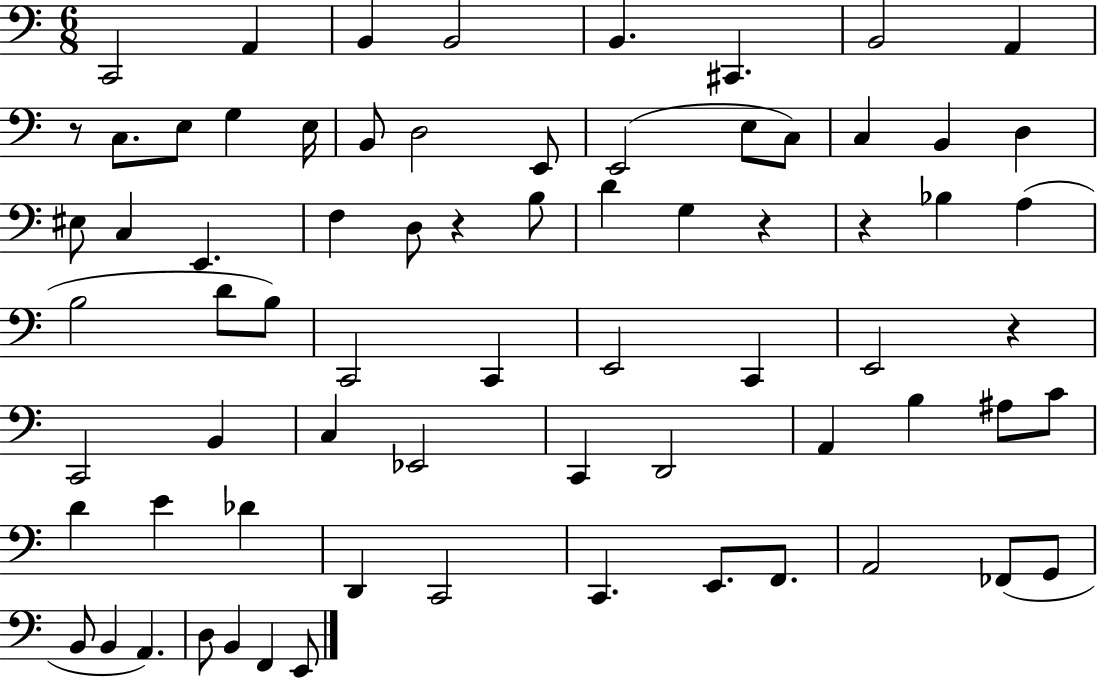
C2/h A2/q B2/q B2/h B2/q. C#2/q. B2/h A2/q R/e C3/e. E3/e G3/q E3/s B2/e D3/h E2/e E2/h E3/e C3/e C3/q B2/q D3/q E#3/e C3/q E2/q. F3/q D3/e R/q B3/e D4/q G3/q R/q R/q Bb3/q A3/q B3/h D4/e B3/e C2/h C2/q E2/h C2/q E2/h R/q C2/h B2/q C3/q Eb2/h C2/q D2/h A2/q B3/q A#3/e C4/e D4/q E4/q Db4/q D2/q C2/h C2/q. E2/e. F2/e. A2/h Fb2/e G2/e B2/e B2/q A2/q. D3/e B2/q F2/q E2/e